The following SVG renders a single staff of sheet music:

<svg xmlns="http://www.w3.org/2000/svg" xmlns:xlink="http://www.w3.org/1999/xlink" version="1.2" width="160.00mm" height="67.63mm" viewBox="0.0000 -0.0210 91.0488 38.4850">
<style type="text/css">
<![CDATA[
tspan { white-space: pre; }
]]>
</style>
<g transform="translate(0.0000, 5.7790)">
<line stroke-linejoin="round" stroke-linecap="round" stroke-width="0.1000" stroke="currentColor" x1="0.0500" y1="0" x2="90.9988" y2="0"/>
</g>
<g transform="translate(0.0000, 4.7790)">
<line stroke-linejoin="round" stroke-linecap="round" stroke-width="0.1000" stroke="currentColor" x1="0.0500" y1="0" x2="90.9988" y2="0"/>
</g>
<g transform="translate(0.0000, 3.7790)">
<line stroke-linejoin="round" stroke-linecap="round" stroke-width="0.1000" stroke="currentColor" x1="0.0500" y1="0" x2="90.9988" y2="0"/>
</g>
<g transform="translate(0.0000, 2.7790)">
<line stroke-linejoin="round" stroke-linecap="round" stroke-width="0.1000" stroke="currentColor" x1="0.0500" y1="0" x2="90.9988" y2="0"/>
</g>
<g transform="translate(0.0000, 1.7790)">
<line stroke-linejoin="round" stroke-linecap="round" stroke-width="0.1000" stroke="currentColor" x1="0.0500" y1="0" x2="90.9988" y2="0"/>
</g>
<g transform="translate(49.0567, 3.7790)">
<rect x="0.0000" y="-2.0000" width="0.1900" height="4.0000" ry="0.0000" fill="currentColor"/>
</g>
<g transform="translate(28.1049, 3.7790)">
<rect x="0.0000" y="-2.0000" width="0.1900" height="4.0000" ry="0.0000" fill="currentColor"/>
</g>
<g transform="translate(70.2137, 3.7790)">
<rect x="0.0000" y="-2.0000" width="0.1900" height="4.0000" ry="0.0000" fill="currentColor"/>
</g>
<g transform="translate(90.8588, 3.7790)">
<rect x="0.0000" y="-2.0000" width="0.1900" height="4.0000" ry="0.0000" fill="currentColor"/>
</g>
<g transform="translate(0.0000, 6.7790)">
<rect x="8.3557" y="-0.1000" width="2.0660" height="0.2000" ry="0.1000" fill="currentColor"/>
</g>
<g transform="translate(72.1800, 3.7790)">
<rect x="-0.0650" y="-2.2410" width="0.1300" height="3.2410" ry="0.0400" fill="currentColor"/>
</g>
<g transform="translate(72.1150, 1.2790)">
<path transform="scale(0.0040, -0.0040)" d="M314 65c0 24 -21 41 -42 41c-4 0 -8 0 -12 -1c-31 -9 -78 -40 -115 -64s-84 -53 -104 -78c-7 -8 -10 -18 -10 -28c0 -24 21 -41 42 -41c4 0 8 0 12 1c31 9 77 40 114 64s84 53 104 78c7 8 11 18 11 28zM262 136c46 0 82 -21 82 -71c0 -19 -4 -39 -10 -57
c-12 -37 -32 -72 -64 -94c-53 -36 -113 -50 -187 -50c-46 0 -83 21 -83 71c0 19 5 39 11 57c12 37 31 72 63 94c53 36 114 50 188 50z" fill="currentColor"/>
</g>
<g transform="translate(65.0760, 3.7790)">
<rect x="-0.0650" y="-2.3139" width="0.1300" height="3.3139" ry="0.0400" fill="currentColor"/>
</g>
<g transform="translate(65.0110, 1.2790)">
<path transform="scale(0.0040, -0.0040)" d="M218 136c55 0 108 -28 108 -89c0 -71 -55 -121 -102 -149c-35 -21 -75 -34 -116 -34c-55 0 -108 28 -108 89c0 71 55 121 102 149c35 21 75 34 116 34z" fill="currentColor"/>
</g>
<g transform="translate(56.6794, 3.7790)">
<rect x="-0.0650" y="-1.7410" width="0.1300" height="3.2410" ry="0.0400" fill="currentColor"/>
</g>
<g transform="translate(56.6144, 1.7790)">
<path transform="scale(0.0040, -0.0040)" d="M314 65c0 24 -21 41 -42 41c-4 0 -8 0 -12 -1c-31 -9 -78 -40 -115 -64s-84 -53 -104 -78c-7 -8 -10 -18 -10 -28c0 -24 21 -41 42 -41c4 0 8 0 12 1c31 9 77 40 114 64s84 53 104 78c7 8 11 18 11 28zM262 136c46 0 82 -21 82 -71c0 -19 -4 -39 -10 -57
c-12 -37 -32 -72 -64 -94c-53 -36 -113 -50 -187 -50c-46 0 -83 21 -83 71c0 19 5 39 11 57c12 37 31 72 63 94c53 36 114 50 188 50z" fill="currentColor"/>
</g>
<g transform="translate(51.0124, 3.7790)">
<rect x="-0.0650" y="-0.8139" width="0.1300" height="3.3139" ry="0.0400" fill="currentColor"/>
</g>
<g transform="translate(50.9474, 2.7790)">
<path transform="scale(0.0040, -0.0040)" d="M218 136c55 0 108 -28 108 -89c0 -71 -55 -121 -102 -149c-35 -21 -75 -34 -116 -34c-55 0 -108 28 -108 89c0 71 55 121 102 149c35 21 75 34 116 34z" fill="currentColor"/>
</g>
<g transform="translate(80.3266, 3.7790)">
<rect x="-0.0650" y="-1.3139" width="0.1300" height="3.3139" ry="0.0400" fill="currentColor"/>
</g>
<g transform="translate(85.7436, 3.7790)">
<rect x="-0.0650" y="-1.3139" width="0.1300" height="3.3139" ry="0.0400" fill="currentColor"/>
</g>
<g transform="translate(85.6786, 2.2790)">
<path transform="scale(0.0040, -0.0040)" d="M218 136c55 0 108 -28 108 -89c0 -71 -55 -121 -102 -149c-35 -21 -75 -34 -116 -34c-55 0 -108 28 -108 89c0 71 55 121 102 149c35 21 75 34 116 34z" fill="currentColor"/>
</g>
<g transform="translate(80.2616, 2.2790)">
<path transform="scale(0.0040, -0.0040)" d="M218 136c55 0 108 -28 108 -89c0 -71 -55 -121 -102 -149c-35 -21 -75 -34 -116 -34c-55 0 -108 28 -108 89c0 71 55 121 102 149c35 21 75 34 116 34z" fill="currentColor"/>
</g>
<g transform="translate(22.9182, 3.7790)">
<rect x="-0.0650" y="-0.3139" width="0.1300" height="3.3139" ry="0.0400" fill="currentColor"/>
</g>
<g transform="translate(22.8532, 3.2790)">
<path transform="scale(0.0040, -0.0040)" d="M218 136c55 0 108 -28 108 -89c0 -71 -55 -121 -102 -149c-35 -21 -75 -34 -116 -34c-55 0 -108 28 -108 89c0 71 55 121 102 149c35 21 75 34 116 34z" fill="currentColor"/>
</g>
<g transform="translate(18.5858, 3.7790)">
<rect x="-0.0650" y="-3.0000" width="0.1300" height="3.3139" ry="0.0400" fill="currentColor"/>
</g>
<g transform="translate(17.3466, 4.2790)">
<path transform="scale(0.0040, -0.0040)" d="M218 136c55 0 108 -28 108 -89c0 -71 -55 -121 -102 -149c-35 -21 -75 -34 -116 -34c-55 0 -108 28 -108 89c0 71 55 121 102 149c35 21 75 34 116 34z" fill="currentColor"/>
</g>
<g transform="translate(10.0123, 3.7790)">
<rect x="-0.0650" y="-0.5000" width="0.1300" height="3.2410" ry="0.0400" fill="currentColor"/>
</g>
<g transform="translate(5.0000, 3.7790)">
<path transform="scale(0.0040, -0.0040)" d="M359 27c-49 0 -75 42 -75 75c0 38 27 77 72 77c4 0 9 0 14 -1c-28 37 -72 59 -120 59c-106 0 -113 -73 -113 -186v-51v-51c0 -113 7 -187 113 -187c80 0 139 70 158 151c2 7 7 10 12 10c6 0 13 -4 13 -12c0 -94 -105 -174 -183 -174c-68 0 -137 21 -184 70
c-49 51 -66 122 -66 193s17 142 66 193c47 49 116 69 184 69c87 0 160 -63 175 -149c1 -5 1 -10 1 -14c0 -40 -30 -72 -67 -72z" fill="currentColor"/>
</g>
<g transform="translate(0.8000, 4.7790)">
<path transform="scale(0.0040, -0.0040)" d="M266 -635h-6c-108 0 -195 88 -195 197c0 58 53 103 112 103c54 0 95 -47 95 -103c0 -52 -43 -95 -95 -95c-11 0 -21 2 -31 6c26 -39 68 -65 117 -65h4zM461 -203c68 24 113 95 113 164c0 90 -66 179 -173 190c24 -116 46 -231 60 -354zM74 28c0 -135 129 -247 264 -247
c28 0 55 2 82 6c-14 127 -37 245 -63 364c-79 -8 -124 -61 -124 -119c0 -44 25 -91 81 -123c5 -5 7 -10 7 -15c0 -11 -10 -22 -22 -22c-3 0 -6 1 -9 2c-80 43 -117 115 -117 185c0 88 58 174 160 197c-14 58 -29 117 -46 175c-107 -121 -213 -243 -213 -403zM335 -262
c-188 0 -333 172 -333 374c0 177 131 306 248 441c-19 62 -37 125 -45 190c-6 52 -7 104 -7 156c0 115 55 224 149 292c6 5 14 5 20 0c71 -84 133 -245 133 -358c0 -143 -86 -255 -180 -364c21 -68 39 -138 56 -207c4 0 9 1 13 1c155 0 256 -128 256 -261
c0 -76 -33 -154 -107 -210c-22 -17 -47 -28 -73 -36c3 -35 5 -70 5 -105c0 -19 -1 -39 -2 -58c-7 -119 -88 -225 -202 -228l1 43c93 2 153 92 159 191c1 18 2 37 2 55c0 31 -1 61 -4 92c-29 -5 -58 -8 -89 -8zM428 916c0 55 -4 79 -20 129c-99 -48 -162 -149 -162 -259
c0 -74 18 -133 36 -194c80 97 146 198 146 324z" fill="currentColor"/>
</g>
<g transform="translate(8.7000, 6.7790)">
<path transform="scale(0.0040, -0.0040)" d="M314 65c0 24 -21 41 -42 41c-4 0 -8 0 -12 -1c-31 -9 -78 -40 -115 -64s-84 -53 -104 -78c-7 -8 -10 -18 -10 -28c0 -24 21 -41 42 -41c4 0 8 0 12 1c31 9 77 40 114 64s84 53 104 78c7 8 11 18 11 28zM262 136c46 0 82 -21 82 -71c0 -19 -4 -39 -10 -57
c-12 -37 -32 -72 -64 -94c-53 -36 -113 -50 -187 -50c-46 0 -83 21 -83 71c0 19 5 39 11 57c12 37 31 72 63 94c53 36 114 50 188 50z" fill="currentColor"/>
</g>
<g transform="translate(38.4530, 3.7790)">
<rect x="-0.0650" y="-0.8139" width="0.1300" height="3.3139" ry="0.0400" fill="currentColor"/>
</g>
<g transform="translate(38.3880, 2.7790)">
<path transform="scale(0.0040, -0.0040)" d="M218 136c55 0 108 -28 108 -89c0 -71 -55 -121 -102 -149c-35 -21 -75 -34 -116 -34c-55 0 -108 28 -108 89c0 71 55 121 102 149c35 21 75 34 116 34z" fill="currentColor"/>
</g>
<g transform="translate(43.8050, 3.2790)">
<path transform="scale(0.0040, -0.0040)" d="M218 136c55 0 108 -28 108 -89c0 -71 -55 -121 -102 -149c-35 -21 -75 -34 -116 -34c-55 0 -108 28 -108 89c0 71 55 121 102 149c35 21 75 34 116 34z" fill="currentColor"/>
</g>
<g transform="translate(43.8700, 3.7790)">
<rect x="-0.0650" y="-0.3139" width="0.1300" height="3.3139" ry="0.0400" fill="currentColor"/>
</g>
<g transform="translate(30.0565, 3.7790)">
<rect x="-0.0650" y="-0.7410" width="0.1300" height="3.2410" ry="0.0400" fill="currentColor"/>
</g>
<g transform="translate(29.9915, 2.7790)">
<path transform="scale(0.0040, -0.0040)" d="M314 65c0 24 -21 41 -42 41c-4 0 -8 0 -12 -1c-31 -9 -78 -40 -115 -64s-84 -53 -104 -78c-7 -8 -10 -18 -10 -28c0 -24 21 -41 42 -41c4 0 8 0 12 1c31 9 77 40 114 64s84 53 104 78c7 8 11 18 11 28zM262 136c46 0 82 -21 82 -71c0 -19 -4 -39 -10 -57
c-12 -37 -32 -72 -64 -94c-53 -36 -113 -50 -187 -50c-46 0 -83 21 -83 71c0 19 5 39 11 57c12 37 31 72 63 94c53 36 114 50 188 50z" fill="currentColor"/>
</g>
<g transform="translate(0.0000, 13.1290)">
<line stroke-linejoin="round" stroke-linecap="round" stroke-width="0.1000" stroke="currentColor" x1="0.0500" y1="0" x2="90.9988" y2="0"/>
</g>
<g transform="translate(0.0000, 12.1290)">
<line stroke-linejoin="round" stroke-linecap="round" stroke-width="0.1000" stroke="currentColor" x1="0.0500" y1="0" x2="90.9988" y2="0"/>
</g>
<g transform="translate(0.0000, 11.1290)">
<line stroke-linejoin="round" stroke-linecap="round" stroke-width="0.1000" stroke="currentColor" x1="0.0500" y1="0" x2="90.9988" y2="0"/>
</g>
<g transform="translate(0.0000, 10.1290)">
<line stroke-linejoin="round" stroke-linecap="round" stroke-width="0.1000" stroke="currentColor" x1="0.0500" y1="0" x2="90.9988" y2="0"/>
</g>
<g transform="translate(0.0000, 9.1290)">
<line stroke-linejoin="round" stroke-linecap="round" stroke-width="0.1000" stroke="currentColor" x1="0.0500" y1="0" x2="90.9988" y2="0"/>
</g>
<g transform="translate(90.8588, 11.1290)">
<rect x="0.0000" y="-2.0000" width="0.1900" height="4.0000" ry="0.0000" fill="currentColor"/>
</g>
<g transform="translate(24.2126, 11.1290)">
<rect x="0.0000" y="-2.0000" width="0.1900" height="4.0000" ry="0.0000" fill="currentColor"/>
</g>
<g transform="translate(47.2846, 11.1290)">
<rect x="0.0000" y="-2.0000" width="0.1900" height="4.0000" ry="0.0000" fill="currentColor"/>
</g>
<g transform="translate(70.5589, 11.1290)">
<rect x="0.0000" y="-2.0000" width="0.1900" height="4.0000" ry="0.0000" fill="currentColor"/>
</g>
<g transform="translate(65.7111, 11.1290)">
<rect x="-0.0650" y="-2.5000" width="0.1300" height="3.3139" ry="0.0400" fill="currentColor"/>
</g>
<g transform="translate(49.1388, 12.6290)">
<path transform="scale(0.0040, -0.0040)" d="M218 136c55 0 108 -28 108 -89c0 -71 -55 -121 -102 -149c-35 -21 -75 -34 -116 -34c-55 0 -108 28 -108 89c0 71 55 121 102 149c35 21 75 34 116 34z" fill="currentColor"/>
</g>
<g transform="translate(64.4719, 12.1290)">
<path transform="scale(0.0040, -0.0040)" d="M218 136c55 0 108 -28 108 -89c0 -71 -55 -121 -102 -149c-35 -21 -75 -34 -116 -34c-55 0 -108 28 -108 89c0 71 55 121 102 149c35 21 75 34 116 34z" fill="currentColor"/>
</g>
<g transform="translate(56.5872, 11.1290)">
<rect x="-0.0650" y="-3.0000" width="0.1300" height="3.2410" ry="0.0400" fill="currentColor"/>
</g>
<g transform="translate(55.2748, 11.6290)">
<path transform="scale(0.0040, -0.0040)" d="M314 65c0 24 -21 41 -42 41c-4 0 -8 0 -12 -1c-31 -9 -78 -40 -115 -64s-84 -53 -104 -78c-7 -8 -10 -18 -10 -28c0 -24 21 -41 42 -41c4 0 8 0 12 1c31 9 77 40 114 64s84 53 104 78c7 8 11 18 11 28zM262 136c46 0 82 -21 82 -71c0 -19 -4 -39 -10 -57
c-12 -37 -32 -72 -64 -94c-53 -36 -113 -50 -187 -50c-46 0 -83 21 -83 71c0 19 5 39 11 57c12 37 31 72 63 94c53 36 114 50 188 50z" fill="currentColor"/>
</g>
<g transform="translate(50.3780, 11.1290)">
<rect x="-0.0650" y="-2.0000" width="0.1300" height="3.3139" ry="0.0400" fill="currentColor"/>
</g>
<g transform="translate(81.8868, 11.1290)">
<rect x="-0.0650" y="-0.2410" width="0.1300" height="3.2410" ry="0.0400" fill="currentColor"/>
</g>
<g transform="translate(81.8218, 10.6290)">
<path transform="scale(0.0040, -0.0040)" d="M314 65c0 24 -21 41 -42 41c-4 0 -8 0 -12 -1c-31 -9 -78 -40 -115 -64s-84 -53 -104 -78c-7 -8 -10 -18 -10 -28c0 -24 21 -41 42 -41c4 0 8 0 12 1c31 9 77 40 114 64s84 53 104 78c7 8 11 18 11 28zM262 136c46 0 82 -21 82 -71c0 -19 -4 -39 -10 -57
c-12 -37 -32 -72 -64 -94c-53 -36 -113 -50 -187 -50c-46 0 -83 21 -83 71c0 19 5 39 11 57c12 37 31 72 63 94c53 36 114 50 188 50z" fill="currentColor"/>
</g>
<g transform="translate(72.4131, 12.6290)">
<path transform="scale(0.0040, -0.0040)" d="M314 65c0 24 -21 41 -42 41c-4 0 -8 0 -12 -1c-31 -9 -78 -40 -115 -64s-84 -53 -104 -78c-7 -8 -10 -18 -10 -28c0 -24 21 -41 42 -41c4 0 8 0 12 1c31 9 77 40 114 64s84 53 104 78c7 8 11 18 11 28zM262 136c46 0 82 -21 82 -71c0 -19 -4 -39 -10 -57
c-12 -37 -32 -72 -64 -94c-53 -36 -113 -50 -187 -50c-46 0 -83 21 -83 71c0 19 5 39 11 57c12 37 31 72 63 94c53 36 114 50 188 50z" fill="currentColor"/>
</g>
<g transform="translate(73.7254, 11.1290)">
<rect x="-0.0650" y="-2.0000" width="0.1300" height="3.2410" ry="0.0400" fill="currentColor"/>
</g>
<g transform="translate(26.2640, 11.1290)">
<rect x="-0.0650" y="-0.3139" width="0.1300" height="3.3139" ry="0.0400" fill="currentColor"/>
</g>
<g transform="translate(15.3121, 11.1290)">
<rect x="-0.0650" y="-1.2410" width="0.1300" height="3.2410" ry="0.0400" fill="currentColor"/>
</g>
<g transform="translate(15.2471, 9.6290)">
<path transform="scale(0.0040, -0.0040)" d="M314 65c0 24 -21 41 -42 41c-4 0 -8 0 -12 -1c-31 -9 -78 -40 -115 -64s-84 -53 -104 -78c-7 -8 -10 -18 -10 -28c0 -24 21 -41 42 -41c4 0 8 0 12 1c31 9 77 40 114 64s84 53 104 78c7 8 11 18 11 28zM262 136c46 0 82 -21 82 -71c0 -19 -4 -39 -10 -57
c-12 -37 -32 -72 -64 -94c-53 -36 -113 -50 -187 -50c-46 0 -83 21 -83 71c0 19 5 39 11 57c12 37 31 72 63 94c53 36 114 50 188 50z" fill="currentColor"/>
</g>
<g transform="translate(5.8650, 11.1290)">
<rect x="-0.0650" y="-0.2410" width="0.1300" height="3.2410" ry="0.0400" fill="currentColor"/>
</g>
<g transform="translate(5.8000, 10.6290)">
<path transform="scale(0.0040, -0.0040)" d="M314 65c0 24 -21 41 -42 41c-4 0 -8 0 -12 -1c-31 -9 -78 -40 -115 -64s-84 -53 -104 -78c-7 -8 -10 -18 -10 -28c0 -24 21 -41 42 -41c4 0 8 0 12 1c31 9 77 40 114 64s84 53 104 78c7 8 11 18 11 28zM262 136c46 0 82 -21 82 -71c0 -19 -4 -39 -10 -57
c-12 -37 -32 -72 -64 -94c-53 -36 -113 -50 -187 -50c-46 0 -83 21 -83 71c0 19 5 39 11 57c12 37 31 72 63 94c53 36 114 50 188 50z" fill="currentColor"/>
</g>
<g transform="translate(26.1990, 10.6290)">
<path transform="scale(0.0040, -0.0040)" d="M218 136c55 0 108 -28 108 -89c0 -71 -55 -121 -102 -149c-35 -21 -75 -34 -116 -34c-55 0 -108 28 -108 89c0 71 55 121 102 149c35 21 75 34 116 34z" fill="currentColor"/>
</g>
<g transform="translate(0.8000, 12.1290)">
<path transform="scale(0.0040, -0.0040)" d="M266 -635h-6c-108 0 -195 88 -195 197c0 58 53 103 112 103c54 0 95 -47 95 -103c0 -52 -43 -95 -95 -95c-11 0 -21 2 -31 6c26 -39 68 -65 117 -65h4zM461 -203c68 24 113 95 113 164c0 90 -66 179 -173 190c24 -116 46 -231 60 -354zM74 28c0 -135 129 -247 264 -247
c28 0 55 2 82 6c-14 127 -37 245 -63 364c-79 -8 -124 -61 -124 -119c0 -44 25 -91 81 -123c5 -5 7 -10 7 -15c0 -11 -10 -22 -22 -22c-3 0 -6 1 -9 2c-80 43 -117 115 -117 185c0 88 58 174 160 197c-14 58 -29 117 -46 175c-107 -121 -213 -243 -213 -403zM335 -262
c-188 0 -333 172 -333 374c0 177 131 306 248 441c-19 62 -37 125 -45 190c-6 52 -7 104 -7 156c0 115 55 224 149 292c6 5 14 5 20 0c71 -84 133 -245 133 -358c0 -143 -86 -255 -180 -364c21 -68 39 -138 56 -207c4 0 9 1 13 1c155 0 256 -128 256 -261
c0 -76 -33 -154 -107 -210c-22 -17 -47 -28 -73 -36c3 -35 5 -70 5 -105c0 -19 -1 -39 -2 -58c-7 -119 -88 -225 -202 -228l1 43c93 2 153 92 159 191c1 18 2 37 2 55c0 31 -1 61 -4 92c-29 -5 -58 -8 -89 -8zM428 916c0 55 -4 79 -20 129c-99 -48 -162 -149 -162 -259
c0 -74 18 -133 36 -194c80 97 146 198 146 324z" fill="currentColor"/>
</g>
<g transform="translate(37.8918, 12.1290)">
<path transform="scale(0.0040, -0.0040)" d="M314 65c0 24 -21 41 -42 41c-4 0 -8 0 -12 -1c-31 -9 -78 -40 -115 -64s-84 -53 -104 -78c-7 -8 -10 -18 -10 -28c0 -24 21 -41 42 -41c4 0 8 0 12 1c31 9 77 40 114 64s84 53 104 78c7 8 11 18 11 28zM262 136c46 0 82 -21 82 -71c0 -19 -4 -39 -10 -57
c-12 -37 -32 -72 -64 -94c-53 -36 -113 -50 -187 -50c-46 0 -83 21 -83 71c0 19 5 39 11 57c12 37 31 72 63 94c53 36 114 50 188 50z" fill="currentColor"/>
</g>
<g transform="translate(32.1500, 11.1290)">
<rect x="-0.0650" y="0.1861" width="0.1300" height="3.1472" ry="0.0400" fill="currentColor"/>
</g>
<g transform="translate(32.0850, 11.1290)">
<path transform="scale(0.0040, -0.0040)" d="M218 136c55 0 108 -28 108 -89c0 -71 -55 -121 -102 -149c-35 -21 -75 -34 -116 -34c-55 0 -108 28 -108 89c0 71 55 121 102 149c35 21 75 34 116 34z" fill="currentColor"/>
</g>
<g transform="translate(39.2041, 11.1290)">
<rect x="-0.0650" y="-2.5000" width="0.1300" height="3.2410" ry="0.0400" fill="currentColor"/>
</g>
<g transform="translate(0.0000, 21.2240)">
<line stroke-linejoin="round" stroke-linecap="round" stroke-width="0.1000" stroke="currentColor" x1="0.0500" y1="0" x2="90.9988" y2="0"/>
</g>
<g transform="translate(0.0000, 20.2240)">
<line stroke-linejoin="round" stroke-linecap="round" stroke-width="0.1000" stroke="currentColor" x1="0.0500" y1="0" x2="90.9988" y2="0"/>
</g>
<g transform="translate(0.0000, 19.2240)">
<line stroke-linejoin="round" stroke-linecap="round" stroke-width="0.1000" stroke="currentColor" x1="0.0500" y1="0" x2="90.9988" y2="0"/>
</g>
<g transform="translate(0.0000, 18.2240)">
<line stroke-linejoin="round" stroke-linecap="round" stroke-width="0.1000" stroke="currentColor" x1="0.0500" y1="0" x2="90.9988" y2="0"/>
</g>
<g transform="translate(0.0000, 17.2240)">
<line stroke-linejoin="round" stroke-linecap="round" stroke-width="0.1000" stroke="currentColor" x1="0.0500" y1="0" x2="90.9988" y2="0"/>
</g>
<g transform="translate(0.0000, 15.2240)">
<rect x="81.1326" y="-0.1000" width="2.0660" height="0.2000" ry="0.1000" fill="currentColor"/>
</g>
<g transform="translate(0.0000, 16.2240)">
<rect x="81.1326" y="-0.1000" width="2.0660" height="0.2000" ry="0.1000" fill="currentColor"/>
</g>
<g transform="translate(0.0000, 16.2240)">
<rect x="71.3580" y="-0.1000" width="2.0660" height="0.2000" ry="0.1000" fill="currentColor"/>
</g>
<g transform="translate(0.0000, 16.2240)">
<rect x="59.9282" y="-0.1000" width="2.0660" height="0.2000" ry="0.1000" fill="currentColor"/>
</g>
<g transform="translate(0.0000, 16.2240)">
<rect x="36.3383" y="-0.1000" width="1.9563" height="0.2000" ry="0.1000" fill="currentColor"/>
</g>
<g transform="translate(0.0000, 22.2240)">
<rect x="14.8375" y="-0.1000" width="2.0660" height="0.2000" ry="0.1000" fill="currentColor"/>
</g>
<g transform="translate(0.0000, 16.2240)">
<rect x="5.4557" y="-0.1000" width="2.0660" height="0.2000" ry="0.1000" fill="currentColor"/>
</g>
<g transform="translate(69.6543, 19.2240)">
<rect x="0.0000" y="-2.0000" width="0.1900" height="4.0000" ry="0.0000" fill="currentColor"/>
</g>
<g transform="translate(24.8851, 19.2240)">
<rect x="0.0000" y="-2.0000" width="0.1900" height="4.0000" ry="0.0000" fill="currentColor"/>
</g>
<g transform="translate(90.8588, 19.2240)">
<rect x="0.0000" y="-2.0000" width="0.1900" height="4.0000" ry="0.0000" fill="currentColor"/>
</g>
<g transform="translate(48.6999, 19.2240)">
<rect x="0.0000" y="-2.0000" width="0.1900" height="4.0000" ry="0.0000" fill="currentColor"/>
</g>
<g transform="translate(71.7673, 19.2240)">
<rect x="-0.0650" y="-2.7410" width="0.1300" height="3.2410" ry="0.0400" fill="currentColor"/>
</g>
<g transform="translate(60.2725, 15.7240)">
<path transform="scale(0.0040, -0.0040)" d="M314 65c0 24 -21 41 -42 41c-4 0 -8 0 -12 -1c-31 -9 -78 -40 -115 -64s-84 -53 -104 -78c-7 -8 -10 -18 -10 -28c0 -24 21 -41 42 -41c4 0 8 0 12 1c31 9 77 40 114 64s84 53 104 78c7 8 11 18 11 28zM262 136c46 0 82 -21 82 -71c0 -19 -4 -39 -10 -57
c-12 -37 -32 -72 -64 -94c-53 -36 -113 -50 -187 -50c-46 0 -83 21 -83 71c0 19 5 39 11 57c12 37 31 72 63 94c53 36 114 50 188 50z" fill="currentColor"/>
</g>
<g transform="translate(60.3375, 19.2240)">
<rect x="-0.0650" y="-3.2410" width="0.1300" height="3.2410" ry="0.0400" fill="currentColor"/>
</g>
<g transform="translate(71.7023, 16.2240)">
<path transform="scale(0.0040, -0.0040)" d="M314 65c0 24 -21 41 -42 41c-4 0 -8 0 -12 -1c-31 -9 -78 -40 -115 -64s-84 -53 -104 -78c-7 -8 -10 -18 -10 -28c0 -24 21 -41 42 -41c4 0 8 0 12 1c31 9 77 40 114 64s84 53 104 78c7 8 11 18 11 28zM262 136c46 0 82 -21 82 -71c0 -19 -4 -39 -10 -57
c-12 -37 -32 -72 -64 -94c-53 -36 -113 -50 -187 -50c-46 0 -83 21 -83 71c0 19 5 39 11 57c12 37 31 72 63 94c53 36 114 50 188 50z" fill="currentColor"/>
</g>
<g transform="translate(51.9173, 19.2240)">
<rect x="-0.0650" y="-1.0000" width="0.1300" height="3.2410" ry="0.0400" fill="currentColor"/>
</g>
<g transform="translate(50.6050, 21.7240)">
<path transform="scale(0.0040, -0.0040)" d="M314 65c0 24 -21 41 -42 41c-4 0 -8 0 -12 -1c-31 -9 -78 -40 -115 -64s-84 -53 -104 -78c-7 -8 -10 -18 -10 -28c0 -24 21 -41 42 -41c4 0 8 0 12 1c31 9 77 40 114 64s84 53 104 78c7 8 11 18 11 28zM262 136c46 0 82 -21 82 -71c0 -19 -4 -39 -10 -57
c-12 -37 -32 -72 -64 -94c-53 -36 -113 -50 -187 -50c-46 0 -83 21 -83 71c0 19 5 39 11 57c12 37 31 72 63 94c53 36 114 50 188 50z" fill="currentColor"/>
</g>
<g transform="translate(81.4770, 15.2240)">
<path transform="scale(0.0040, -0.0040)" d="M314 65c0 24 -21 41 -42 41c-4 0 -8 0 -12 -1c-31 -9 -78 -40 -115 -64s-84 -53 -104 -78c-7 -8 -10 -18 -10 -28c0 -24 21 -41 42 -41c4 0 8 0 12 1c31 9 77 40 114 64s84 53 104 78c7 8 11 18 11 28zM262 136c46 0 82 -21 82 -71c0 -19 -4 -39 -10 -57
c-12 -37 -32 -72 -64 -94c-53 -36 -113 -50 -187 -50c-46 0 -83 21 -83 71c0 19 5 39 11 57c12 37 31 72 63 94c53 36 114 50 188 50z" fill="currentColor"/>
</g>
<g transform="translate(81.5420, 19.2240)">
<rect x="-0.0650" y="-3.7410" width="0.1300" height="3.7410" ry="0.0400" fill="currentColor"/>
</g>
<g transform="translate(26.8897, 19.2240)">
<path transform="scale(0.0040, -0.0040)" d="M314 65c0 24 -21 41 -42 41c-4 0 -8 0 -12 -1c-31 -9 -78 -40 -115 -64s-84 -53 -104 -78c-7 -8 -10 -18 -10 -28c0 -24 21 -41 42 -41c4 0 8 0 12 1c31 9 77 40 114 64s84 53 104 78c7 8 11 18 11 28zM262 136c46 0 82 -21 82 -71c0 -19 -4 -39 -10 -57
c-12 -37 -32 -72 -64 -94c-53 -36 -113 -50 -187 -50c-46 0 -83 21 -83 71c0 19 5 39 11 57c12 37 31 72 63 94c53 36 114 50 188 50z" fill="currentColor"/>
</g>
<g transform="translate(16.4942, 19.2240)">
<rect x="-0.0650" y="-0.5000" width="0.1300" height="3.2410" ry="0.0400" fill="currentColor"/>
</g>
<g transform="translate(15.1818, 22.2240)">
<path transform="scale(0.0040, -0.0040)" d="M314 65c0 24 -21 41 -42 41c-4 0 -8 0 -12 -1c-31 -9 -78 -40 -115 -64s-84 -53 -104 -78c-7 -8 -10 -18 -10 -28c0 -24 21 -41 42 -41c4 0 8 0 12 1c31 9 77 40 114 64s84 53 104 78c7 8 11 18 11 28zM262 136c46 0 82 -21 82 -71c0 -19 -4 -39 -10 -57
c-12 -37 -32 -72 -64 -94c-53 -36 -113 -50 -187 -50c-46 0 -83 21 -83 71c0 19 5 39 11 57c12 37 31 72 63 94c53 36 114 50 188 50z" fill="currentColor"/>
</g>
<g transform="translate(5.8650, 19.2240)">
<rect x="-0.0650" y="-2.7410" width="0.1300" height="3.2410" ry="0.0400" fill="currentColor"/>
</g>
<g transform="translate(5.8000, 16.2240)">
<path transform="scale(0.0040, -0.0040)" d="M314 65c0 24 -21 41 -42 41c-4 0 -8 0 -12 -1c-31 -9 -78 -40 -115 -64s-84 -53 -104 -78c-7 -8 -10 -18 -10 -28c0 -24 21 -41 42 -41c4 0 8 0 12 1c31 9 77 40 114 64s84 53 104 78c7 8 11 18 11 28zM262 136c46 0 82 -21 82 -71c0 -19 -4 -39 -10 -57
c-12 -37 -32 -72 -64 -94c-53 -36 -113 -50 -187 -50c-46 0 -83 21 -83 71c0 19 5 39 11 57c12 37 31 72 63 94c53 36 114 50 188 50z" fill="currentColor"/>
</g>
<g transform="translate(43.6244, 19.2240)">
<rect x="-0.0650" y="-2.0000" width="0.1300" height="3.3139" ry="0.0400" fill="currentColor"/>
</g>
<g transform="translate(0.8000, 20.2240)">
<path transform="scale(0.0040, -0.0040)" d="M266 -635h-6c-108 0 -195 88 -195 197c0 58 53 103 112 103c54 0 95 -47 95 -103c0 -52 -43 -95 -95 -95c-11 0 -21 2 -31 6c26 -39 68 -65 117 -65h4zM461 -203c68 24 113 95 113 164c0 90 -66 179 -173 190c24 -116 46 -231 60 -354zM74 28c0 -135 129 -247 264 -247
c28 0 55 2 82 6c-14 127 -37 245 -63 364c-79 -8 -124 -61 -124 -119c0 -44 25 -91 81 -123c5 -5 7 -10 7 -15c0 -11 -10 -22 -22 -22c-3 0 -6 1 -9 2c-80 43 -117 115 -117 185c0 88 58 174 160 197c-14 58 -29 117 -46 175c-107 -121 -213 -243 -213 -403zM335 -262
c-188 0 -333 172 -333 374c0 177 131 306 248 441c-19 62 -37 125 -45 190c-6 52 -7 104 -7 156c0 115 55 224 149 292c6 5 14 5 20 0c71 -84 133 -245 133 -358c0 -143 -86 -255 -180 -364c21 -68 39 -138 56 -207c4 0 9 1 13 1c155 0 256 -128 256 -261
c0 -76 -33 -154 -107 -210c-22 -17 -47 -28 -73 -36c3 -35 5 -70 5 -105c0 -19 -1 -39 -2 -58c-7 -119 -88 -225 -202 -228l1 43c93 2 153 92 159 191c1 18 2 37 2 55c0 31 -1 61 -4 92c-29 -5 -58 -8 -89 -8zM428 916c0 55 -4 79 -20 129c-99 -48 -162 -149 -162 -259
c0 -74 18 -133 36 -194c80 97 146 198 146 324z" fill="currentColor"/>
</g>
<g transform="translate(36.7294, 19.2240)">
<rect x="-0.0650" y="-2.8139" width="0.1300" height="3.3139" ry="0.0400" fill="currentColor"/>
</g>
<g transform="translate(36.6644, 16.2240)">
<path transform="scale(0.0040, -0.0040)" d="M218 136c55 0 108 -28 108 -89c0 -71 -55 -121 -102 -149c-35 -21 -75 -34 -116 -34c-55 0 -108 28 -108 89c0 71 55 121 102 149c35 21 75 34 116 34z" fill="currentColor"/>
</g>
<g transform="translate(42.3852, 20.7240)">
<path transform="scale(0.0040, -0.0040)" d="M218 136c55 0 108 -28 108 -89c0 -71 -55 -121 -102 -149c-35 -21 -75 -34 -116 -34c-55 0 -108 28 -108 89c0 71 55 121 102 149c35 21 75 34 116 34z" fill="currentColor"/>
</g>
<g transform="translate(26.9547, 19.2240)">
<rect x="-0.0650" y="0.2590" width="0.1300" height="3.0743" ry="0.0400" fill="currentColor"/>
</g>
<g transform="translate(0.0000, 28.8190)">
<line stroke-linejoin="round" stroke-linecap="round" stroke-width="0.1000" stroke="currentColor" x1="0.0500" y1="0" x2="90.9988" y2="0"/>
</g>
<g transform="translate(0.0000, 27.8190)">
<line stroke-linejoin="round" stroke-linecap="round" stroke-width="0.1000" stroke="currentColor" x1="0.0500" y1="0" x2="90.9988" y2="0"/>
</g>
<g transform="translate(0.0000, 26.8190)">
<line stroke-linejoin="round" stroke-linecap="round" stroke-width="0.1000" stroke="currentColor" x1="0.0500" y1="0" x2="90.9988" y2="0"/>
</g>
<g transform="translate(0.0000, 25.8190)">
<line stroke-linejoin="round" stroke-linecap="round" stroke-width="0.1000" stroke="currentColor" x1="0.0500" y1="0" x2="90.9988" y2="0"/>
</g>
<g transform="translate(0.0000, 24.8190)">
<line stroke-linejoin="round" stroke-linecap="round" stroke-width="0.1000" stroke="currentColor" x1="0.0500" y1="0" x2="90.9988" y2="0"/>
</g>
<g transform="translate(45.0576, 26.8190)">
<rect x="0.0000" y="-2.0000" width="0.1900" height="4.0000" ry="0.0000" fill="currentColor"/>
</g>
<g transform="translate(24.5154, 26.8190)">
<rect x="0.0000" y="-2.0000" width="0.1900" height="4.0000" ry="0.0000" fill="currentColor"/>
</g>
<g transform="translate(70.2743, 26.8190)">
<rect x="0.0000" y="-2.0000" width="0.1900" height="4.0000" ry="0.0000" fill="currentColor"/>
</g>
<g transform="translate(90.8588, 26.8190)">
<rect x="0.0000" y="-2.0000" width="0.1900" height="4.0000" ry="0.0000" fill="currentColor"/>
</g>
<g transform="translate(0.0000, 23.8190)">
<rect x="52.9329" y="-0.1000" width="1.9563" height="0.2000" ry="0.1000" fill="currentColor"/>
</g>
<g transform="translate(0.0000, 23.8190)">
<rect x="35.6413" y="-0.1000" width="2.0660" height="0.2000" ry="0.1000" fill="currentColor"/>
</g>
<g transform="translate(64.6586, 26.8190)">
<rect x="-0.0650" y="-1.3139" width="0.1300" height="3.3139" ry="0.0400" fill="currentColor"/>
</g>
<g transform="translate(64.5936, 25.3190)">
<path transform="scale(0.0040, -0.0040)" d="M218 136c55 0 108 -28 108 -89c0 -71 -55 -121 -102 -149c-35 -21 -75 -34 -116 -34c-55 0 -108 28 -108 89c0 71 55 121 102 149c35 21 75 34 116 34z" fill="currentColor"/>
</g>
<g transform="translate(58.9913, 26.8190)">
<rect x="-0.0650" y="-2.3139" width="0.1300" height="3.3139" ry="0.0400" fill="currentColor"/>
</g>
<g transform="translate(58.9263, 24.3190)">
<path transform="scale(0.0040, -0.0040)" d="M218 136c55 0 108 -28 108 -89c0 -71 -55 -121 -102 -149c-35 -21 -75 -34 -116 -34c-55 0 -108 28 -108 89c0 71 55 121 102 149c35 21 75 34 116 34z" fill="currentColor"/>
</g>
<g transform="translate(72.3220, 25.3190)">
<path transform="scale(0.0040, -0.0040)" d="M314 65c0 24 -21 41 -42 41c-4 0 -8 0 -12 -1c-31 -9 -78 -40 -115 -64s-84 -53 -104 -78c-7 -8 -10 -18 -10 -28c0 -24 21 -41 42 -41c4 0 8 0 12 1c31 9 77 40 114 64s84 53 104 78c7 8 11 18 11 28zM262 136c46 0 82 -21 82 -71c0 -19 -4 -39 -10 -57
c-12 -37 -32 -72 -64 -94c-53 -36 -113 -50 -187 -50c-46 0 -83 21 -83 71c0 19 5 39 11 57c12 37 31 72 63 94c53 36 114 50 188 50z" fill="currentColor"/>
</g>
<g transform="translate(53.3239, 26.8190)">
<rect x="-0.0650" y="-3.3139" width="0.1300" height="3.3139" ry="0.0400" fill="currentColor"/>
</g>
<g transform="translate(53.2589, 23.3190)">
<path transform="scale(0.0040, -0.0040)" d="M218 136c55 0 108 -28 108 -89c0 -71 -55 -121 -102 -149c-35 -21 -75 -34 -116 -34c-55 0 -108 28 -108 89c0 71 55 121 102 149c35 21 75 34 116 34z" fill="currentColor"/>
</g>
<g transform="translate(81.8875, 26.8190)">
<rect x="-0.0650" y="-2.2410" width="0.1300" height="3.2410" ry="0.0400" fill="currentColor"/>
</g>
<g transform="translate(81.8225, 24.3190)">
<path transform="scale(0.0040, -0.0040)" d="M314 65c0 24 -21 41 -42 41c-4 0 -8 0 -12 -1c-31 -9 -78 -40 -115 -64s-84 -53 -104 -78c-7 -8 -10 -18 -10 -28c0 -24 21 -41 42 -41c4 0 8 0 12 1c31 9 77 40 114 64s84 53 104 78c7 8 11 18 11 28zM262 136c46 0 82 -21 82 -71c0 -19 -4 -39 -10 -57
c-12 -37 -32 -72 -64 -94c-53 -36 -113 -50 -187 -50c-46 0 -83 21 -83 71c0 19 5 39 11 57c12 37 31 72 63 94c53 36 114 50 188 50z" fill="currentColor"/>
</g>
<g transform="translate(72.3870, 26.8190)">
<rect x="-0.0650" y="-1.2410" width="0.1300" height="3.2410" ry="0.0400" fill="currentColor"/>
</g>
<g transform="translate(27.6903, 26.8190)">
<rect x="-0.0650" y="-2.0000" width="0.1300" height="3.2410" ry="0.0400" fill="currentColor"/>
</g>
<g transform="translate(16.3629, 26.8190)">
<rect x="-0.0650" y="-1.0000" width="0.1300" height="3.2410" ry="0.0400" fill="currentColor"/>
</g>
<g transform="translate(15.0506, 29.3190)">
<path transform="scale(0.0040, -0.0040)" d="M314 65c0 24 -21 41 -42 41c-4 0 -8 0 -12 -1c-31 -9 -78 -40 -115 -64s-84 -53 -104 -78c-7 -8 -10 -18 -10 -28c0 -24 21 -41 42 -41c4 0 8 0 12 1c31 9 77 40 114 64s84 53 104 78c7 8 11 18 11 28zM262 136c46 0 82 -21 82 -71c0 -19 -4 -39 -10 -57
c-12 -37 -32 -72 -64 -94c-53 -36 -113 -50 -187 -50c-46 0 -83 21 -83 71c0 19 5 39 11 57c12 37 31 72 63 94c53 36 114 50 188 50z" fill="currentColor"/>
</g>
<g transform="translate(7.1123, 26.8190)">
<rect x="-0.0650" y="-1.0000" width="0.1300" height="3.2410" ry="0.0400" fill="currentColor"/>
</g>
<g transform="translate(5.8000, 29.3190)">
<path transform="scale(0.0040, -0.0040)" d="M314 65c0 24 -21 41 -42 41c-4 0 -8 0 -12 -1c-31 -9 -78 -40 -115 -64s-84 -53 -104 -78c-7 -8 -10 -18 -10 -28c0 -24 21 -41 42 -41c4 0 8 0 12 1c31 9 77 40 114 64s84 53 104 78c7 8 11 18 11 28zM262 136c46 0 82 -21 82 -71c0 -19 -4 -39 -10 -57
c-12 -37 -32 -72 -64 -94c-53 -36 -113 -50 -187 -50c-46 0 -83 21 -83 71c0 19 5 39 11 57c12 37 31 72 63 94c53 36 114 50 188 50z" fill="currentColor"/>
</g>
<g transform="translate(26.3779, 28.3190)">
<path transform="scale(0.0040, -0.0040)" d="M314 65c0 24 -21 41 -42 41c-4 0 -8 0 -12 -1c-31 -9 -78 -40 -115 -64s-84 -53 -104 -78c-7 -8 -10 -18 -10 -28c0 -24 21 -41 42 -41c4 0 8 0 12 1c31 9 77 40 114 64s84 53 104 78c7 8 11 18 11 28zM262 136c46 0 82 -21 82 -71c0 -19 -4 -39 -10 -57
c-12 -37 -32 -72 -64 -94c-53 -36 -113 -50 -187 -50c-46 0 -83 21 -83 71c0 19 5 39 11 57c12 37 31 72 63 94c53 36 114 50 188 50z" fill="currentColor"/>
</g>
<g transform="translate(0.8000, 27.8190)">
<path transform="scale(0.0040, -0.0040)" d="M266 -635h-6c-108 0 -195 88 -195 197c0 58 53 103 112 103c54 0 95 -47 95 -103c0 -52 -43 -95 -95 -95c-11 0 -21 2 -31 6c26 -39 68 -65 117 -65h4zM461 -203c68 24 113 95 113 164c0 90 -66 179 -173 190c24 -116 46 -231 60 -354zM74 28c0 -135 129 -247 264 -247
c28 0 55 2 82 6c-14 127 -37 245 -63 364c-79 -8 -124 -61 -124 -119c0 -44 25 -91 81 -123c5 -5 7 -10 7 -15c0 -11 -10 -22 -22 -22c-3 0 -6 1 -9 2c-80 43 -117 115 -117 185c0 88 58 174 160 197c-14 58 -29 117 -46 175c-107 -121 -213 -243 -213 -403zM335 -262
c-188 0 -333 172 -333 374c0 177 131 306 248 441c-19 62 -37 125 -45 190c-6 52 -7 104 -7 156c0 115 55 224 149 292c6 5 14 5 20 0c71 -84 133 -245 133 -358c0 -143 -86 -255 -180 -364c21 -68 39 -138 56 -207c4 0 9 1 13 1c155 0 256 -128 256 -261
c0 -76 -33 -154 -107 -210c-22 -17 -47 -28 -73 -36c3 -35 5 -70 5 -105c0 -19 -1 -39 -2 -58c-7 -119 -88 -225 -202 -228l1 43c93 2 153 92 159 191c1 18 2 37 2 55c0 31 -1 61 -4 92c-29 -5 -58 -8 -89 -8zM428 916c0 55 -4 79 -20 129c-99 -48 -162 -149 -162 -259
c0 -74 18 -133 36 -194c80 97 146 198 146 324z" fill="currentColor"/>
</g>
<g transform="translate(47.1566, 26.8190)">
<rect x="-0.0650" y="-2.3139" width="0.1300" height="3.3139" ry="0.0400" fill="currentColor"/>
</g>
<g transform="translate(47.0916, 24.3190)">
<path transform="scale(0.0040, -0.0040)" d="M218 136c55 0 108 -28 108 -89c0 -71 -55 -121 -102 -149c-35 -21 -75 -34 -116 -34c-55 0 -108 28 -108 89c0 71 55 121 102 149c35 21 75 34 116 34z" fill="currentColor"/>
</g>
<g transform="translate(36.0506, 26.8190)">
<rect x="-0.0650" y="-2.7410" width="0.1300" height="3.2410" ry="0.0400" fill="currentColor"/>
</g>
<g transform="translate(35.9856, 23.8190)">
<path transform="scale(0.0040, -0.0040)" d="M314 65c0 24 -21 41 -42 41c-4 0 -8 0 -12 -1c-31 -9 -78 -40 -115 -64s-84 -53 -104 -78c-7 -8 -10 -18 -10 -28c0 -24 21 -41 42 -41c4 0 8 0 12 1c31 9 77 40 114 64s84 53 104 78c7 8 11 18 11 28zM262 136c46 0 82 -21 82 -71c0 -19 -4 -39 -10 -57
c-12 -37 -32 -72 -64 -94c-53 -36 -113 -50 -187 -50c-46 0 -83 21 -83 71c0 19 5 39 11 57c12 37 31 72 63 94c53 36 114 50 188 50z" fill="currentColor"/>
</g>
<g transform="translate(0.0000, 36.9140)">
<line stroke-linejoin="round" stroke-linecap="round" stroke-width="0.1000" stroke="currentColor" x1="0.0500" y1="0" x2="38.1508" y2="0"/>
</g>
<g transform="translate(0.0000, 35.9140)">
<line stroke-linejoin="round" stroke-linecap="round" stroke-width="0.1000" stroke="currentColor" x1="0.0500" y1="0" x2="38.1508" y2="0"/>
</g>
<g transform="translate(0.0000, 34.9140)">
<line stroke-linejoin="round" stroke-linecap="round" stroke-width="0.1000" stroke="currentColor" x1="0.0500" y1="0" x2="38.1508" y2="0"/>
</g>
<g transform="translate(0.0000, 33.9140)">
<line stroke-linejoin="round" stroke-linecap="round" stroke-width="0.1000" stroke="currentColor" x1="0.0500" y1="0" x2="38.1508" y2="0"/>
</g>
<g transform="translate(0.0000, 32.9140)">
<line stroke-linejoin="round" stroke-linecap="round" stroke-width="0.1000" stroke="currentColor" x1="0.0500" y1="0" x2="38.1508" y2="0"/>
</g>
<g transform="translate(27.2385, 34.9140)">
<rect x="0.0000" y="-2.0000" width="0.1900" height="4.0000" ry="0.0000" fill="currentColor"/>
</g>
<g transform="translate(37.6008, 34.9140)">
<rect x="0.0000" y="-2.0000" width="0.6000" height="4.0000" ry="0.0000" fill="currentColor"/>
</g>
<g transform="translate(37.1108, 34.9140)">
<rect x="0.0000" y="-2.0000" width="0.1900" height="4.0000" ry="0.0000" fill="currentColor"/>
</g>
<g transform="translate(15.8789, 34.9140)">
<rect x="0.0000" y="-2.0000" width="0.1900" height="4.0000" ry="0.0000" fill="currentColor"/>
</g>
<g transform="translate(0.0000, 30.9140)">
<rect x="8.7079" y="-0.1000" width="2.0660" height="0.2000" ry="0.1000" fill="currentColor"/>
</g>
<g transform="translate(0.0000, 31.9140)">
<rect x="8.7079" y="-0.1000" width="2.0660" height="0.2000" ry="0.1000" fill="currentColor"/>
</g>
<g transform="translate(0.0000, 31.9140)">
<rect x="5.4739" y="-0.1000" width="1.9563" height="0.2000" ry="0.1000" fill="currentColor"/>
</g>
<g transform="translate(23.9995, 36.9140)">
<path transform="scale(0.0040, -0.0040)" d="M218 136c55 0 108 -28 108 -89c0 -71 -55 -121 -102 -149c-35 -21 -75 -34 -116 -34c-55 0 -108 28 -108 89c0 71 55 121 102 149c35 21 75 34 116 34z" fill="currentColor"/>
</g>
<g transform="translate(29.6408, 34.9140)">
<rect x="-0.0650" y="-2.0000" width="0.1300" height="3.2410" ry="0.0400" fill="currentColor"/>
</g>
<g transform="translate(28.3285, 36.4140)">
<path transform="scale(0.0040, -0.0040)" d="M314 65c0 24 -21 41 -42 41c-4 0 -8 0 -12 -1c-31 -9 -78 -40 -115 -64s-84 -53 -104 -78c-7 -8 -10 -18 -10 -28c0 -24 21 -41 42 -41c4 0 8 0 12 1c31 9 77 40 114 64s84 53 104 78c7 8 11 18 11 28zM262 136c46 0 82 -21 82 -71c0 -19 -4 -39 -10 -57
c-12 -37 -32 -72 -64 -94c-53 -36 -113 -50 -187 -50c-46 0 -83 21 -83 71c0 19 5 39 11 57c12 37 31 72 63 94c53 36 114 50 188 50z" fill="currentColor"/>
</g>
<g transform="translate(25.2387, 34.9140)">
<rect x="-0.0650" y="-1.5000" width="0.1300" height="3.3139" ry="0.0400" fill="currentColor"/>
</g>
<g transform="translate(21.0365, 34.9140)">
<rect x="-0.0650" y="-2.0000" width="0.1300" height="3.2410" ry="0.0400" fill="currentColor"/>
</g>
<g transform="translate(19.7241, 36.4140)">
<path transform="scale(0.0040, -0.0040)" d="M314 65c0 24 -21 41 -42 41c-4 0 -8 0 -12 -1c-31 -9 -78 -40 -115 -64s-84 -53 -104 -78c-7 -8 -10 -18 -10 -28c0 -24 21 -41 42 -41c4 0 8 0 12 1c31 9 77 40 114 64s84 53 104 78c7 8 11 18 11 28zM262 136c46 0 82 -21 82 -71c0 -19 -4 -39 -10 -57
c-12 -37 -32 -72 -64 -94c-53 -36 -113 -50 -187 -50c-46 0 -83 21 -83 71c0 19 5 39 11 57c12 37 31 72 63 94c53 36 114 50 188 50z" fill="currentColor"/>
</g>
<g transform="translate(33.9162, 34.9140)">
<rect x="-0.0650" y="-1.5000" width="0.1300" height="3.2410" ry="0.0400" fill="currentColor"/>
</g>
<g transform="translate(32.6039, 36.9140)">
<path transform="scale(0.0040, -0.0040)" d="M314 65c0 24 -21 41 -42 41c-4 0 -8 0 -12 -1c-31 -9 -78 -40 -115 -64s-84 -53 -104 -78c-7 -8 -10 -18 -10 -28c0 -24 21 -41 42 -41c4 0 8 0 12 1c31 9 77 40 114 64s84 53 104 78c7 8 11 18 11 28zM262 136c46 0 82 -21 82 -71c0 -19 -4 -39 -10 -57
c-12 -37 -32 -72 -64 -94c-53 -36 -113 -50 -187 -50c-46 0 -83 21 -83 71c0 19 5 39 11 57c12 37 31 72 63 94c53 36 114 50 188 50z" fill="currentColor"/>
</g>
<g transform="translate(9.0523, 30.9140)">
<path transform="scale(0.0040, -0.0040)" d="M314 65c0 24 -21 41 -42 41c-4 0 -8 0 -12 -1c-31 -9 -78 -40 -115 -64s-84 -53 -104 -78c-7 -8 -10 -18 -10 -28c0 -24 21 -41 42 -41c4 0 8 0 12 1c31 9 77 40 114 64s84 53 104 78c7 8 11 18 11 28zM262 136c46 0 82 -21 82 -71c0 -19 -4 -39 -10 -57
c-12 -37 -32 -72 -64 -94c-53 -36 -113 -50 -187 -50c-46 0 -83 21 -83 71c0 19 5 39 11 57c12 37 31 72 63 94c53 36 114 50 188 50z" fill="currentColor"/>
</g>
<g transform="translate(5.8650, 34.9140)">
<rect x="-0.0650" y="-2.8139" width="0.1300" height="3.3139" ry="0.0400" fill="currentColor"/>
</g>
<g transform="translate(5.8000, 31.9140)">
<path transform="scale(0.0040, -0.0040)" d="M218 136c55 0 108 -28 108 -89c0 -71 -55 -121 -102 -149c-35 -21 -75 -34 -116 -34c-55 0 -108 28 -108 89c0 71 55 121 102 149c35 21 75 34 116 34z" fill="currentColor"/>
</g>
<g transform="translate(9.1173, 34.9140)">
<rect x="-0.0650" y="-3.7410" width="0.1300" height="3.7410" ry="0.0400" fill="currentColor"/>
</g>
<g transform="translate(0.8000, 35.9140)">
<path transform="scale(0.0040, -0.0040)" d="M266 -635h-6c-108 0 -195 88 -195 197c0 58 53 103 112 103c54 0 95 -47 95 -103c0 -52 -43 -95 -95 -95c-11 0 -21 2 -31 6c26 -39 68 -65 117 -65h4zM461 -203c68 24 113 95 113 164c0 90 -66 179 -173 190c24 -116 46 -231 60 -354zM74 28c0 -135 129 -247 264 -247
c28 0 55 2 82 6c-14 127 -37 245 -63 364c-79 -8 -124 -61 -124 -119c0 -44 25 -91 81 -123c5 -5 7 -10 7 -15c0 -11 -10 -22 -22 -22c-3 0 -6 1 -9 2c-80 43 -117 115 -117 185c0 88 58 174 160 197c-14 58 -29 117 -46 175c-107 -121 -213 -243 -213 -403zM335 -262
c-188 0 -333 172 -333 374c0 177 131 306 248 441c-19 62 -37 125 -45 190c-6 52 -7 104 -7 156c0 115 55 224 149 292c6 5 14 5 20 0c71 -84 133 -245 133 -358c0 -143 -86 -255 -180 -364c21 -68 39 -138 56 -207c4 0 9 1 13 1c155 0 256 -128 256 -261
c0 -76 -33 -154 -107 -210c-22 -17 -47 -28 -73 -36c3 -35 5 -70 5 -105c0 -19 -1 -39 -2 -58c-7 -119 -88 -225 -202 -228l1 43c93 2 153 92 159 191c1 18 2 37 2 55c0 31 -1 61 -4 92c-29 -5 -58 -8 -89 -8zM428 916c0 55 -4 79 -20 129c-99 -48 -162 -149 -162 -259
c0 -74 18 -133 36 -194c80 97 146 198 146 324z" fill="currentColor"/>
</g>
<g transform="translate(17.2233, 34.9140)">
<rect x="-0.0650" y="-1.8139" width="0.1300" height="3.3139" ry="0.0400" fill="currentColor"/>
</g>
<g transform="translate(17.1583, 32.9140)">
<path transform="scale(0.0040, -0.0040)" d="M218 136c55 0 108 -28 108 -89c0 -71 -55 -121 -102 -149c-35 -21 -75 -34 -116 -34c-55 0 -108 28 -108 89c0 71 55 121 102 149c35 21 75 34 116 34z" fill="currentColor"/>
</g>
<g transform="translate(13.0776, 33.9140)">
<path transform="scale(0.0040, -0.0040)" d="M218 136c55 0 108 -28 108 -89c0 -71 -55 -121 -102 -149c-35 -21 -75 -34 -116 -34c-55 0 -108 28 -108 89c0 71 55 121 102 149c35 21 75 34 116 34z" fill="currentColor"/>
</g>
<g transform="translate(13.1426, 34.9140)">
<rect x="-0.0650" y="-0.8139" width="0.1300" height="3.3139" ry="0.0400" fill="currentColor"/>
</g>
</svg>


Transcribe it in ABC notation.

X:1
T:
M:C
L:1/8
K:C
C4 A2 c2 | d4 d2 c2 | d2 f4 g2 | g4 e2 e2 |
c4 e4 | c2 B2 G4 | F2 A4 G2 | F4 c4 |
a4 C4 | B4 a2 F2 | D4 b4 | a4 c'4 |
D4 D4 | F4 a4 | g2 b2 g2 e2 | e4 g4 |
a2 c'4 d2 | f2 F4 E2 | F4 E4 |]